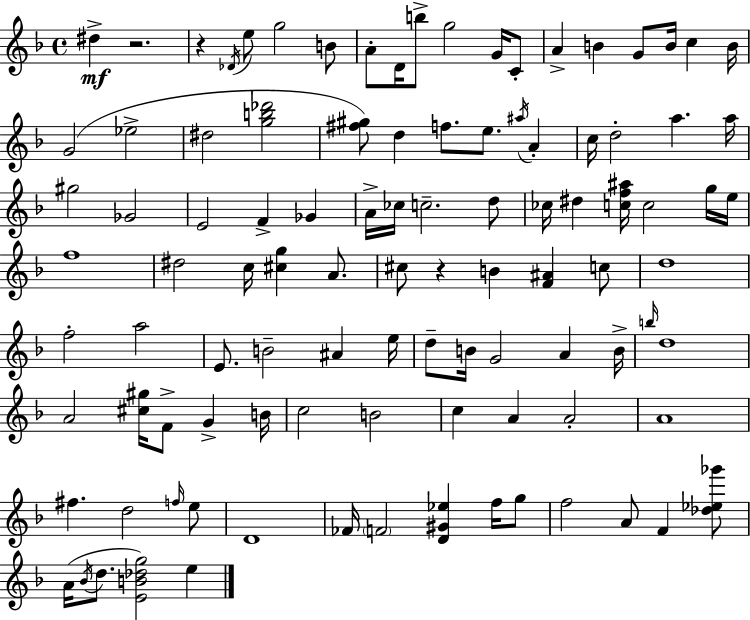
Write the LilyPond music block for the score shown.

{
  \clef treble
  \time 4/4
  \defaultTimeSignature
  \key f \major
  dis''4->\mf r2. | r4 \acciaccatura { des'16 } e''8 g''2 b'8 | a'8-. d'16 b''8-> g''2 g'16 c'8-. | a'4-> b'4 g'8 b'16 c''4 b'16 | \break g'2( ees''2-> | dis''2 <g'' b'' des'''>2 | <fis'' gis''>8) d''4 f''8. e''8. \acciaccatura { ais''16 } a'4-. | c''16 d''2-. a''4. a''16 | \break gis''2 ges'2 | e'2 f'4-> ges'4 | a'16-> ces''16 c''2.-- d''8 | ces''16 dis''4 <c'' f'' ais''>16 c''2 g''16 e''16 | \break f''1 | dis''2 c''16 <cis'' g''>4 a'8. | cis''8 r4 b'4 <f' ais'>4 c''8 | d''1 | \break f''2-. a''2 | e'8. b'2-- ais'4 e''16 | d''8-- b'16 g'2 a'4 b'16-> | \grace { b''16 } d''1 | \break a'2 <cis'' gis''>16 f'8-> g'4-> b'16 | c''2 b'2 | c''4 a'4 a'2-. | a'1 | \break fis''4. d''2 \grace { f''16 } e''8 | d'1 | fes'16 \parenthesize f'2 <d' gis' ees''>4 f''16 g''8 | f''2 a'8 f'4 <des'' ees'' ges'''>8 | \break a'16( \acciaccatura { bes'16 } d''8. <e' b' des'' g''>2) e''4 | \bar "|."
}